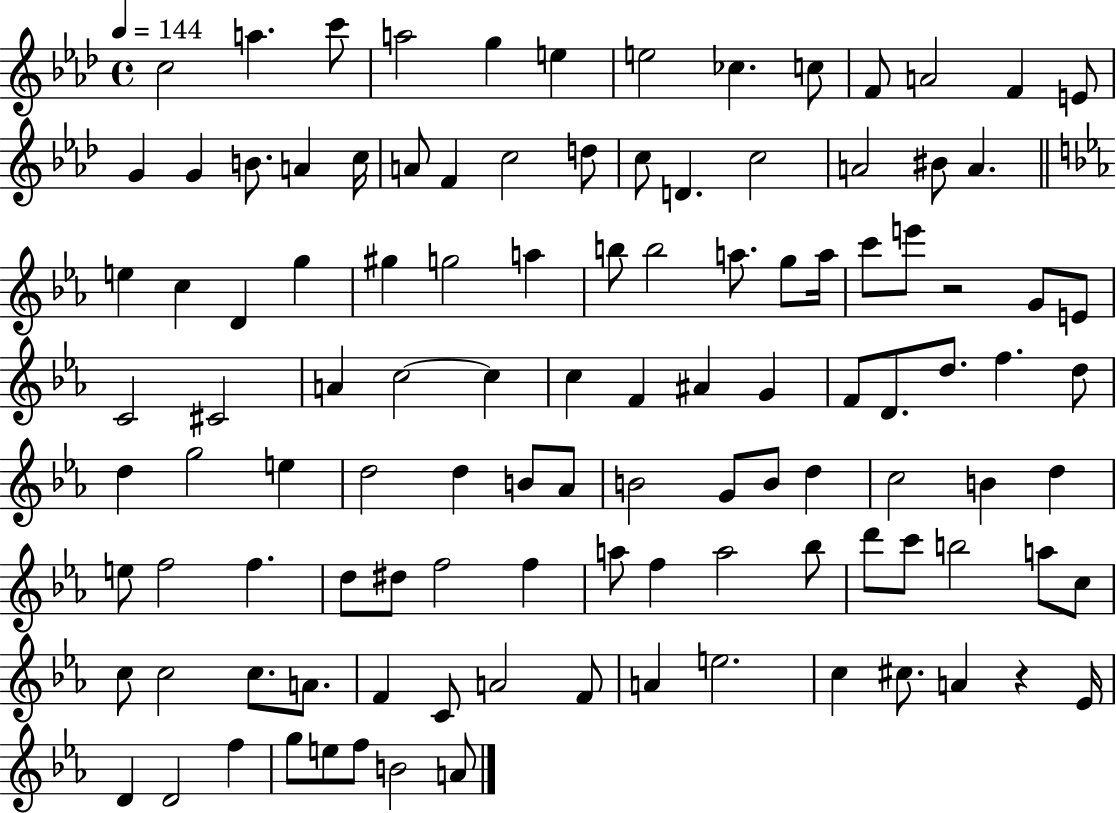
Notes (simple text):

C5/h A5/q. C6/e A5/h G5/q E5/q E5/h Cb5/q. C5/e F4/e A4/h F4/q E4/e G4/q G4/q B4/e. A4/q C5/s A4/e F4/q C5/h D5/e C5/e D4/q. C5/h A4/h B#4/e A4/q. E5/q C5/q D4/q G5/q G#5/q G5/h A5/q B5/e B5/h A5/e. G5/e A5/s C6/e E6/e R/h G4/e E4/e C4/h C#4/h A4/q C5/h C5/q C5/q F4/q A#4/q G4/q F4/e D4/e. D5/e. F5/q. D5/e D5/q G5/h E5/q D5/h D5/q B4/e Ab4/e B4/h G4/e B4/e D5/q C5/h B4/q D5/q E5/e F5/h F5/q. D5/e D#5/e F5/h F5/q A5/e F5/q A5/h Bb5/e D6/e C6/e B5/h A5/e C5/e C5/e C5/h C5/e. A4/e. F4/q C4/e A4/h F4/e A4/q E5/h. C5/q C#5/e. A4/q R/q Eb4/s D4/q D4/h F5/q G5/e E5/e F5/e B4/h A4/e